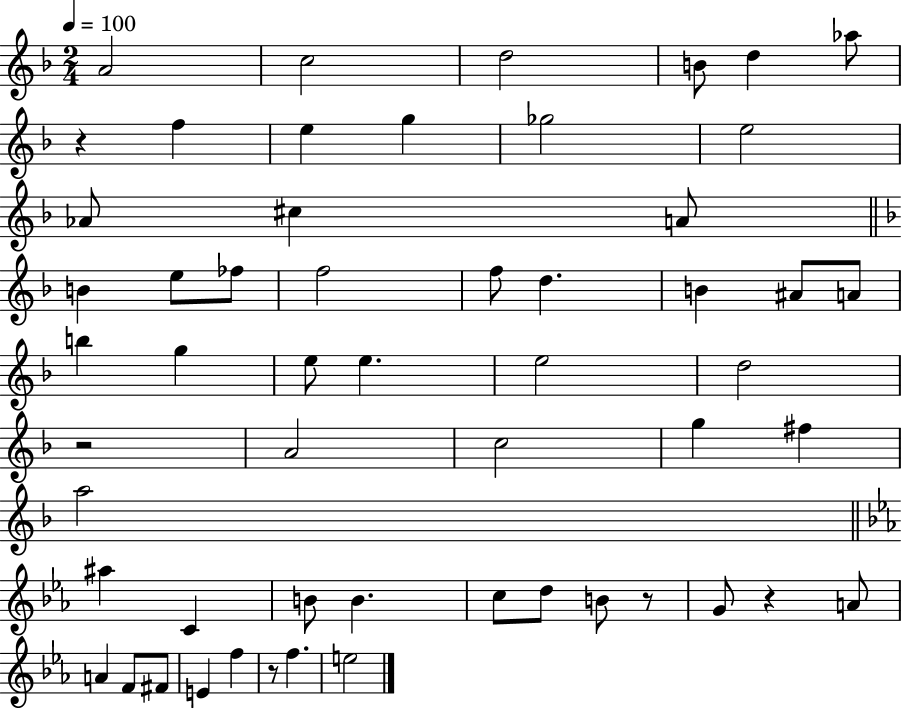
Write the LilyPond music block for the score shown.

{
  \clef treble
  \numericTimeSignature
  \time 2/4
  \key f \major
  \tempo 4 = 100
  a'2 | c''2 | d''2 | b'8 d''4 aes''8 | \break r4 f''4 | e''4 g''4 | ges''2 | e''2 | \break aes'8 cis''4 a'8 | \bar "||" \break \key f \major b'4 e''8 fes''8 | f''2 | f''8 d''4. | b'4 ais'8 a'8 | \break b''4 g''4 | e''8 e''4. | e''2 | d''2 | \break r2 | a'2 | c''2 | g''4 fis''4 | \break a''2 | \bar "||" \break \key c \minor ais''4 c'4 | b'8 b'4. | c''8 d''8 b'8 r8 | g'8 r4 a'8 | \break a'4 f'8 fis'8 | e'4 f''4 | r8 f''4. | e''2 | \break \bar "|."
}